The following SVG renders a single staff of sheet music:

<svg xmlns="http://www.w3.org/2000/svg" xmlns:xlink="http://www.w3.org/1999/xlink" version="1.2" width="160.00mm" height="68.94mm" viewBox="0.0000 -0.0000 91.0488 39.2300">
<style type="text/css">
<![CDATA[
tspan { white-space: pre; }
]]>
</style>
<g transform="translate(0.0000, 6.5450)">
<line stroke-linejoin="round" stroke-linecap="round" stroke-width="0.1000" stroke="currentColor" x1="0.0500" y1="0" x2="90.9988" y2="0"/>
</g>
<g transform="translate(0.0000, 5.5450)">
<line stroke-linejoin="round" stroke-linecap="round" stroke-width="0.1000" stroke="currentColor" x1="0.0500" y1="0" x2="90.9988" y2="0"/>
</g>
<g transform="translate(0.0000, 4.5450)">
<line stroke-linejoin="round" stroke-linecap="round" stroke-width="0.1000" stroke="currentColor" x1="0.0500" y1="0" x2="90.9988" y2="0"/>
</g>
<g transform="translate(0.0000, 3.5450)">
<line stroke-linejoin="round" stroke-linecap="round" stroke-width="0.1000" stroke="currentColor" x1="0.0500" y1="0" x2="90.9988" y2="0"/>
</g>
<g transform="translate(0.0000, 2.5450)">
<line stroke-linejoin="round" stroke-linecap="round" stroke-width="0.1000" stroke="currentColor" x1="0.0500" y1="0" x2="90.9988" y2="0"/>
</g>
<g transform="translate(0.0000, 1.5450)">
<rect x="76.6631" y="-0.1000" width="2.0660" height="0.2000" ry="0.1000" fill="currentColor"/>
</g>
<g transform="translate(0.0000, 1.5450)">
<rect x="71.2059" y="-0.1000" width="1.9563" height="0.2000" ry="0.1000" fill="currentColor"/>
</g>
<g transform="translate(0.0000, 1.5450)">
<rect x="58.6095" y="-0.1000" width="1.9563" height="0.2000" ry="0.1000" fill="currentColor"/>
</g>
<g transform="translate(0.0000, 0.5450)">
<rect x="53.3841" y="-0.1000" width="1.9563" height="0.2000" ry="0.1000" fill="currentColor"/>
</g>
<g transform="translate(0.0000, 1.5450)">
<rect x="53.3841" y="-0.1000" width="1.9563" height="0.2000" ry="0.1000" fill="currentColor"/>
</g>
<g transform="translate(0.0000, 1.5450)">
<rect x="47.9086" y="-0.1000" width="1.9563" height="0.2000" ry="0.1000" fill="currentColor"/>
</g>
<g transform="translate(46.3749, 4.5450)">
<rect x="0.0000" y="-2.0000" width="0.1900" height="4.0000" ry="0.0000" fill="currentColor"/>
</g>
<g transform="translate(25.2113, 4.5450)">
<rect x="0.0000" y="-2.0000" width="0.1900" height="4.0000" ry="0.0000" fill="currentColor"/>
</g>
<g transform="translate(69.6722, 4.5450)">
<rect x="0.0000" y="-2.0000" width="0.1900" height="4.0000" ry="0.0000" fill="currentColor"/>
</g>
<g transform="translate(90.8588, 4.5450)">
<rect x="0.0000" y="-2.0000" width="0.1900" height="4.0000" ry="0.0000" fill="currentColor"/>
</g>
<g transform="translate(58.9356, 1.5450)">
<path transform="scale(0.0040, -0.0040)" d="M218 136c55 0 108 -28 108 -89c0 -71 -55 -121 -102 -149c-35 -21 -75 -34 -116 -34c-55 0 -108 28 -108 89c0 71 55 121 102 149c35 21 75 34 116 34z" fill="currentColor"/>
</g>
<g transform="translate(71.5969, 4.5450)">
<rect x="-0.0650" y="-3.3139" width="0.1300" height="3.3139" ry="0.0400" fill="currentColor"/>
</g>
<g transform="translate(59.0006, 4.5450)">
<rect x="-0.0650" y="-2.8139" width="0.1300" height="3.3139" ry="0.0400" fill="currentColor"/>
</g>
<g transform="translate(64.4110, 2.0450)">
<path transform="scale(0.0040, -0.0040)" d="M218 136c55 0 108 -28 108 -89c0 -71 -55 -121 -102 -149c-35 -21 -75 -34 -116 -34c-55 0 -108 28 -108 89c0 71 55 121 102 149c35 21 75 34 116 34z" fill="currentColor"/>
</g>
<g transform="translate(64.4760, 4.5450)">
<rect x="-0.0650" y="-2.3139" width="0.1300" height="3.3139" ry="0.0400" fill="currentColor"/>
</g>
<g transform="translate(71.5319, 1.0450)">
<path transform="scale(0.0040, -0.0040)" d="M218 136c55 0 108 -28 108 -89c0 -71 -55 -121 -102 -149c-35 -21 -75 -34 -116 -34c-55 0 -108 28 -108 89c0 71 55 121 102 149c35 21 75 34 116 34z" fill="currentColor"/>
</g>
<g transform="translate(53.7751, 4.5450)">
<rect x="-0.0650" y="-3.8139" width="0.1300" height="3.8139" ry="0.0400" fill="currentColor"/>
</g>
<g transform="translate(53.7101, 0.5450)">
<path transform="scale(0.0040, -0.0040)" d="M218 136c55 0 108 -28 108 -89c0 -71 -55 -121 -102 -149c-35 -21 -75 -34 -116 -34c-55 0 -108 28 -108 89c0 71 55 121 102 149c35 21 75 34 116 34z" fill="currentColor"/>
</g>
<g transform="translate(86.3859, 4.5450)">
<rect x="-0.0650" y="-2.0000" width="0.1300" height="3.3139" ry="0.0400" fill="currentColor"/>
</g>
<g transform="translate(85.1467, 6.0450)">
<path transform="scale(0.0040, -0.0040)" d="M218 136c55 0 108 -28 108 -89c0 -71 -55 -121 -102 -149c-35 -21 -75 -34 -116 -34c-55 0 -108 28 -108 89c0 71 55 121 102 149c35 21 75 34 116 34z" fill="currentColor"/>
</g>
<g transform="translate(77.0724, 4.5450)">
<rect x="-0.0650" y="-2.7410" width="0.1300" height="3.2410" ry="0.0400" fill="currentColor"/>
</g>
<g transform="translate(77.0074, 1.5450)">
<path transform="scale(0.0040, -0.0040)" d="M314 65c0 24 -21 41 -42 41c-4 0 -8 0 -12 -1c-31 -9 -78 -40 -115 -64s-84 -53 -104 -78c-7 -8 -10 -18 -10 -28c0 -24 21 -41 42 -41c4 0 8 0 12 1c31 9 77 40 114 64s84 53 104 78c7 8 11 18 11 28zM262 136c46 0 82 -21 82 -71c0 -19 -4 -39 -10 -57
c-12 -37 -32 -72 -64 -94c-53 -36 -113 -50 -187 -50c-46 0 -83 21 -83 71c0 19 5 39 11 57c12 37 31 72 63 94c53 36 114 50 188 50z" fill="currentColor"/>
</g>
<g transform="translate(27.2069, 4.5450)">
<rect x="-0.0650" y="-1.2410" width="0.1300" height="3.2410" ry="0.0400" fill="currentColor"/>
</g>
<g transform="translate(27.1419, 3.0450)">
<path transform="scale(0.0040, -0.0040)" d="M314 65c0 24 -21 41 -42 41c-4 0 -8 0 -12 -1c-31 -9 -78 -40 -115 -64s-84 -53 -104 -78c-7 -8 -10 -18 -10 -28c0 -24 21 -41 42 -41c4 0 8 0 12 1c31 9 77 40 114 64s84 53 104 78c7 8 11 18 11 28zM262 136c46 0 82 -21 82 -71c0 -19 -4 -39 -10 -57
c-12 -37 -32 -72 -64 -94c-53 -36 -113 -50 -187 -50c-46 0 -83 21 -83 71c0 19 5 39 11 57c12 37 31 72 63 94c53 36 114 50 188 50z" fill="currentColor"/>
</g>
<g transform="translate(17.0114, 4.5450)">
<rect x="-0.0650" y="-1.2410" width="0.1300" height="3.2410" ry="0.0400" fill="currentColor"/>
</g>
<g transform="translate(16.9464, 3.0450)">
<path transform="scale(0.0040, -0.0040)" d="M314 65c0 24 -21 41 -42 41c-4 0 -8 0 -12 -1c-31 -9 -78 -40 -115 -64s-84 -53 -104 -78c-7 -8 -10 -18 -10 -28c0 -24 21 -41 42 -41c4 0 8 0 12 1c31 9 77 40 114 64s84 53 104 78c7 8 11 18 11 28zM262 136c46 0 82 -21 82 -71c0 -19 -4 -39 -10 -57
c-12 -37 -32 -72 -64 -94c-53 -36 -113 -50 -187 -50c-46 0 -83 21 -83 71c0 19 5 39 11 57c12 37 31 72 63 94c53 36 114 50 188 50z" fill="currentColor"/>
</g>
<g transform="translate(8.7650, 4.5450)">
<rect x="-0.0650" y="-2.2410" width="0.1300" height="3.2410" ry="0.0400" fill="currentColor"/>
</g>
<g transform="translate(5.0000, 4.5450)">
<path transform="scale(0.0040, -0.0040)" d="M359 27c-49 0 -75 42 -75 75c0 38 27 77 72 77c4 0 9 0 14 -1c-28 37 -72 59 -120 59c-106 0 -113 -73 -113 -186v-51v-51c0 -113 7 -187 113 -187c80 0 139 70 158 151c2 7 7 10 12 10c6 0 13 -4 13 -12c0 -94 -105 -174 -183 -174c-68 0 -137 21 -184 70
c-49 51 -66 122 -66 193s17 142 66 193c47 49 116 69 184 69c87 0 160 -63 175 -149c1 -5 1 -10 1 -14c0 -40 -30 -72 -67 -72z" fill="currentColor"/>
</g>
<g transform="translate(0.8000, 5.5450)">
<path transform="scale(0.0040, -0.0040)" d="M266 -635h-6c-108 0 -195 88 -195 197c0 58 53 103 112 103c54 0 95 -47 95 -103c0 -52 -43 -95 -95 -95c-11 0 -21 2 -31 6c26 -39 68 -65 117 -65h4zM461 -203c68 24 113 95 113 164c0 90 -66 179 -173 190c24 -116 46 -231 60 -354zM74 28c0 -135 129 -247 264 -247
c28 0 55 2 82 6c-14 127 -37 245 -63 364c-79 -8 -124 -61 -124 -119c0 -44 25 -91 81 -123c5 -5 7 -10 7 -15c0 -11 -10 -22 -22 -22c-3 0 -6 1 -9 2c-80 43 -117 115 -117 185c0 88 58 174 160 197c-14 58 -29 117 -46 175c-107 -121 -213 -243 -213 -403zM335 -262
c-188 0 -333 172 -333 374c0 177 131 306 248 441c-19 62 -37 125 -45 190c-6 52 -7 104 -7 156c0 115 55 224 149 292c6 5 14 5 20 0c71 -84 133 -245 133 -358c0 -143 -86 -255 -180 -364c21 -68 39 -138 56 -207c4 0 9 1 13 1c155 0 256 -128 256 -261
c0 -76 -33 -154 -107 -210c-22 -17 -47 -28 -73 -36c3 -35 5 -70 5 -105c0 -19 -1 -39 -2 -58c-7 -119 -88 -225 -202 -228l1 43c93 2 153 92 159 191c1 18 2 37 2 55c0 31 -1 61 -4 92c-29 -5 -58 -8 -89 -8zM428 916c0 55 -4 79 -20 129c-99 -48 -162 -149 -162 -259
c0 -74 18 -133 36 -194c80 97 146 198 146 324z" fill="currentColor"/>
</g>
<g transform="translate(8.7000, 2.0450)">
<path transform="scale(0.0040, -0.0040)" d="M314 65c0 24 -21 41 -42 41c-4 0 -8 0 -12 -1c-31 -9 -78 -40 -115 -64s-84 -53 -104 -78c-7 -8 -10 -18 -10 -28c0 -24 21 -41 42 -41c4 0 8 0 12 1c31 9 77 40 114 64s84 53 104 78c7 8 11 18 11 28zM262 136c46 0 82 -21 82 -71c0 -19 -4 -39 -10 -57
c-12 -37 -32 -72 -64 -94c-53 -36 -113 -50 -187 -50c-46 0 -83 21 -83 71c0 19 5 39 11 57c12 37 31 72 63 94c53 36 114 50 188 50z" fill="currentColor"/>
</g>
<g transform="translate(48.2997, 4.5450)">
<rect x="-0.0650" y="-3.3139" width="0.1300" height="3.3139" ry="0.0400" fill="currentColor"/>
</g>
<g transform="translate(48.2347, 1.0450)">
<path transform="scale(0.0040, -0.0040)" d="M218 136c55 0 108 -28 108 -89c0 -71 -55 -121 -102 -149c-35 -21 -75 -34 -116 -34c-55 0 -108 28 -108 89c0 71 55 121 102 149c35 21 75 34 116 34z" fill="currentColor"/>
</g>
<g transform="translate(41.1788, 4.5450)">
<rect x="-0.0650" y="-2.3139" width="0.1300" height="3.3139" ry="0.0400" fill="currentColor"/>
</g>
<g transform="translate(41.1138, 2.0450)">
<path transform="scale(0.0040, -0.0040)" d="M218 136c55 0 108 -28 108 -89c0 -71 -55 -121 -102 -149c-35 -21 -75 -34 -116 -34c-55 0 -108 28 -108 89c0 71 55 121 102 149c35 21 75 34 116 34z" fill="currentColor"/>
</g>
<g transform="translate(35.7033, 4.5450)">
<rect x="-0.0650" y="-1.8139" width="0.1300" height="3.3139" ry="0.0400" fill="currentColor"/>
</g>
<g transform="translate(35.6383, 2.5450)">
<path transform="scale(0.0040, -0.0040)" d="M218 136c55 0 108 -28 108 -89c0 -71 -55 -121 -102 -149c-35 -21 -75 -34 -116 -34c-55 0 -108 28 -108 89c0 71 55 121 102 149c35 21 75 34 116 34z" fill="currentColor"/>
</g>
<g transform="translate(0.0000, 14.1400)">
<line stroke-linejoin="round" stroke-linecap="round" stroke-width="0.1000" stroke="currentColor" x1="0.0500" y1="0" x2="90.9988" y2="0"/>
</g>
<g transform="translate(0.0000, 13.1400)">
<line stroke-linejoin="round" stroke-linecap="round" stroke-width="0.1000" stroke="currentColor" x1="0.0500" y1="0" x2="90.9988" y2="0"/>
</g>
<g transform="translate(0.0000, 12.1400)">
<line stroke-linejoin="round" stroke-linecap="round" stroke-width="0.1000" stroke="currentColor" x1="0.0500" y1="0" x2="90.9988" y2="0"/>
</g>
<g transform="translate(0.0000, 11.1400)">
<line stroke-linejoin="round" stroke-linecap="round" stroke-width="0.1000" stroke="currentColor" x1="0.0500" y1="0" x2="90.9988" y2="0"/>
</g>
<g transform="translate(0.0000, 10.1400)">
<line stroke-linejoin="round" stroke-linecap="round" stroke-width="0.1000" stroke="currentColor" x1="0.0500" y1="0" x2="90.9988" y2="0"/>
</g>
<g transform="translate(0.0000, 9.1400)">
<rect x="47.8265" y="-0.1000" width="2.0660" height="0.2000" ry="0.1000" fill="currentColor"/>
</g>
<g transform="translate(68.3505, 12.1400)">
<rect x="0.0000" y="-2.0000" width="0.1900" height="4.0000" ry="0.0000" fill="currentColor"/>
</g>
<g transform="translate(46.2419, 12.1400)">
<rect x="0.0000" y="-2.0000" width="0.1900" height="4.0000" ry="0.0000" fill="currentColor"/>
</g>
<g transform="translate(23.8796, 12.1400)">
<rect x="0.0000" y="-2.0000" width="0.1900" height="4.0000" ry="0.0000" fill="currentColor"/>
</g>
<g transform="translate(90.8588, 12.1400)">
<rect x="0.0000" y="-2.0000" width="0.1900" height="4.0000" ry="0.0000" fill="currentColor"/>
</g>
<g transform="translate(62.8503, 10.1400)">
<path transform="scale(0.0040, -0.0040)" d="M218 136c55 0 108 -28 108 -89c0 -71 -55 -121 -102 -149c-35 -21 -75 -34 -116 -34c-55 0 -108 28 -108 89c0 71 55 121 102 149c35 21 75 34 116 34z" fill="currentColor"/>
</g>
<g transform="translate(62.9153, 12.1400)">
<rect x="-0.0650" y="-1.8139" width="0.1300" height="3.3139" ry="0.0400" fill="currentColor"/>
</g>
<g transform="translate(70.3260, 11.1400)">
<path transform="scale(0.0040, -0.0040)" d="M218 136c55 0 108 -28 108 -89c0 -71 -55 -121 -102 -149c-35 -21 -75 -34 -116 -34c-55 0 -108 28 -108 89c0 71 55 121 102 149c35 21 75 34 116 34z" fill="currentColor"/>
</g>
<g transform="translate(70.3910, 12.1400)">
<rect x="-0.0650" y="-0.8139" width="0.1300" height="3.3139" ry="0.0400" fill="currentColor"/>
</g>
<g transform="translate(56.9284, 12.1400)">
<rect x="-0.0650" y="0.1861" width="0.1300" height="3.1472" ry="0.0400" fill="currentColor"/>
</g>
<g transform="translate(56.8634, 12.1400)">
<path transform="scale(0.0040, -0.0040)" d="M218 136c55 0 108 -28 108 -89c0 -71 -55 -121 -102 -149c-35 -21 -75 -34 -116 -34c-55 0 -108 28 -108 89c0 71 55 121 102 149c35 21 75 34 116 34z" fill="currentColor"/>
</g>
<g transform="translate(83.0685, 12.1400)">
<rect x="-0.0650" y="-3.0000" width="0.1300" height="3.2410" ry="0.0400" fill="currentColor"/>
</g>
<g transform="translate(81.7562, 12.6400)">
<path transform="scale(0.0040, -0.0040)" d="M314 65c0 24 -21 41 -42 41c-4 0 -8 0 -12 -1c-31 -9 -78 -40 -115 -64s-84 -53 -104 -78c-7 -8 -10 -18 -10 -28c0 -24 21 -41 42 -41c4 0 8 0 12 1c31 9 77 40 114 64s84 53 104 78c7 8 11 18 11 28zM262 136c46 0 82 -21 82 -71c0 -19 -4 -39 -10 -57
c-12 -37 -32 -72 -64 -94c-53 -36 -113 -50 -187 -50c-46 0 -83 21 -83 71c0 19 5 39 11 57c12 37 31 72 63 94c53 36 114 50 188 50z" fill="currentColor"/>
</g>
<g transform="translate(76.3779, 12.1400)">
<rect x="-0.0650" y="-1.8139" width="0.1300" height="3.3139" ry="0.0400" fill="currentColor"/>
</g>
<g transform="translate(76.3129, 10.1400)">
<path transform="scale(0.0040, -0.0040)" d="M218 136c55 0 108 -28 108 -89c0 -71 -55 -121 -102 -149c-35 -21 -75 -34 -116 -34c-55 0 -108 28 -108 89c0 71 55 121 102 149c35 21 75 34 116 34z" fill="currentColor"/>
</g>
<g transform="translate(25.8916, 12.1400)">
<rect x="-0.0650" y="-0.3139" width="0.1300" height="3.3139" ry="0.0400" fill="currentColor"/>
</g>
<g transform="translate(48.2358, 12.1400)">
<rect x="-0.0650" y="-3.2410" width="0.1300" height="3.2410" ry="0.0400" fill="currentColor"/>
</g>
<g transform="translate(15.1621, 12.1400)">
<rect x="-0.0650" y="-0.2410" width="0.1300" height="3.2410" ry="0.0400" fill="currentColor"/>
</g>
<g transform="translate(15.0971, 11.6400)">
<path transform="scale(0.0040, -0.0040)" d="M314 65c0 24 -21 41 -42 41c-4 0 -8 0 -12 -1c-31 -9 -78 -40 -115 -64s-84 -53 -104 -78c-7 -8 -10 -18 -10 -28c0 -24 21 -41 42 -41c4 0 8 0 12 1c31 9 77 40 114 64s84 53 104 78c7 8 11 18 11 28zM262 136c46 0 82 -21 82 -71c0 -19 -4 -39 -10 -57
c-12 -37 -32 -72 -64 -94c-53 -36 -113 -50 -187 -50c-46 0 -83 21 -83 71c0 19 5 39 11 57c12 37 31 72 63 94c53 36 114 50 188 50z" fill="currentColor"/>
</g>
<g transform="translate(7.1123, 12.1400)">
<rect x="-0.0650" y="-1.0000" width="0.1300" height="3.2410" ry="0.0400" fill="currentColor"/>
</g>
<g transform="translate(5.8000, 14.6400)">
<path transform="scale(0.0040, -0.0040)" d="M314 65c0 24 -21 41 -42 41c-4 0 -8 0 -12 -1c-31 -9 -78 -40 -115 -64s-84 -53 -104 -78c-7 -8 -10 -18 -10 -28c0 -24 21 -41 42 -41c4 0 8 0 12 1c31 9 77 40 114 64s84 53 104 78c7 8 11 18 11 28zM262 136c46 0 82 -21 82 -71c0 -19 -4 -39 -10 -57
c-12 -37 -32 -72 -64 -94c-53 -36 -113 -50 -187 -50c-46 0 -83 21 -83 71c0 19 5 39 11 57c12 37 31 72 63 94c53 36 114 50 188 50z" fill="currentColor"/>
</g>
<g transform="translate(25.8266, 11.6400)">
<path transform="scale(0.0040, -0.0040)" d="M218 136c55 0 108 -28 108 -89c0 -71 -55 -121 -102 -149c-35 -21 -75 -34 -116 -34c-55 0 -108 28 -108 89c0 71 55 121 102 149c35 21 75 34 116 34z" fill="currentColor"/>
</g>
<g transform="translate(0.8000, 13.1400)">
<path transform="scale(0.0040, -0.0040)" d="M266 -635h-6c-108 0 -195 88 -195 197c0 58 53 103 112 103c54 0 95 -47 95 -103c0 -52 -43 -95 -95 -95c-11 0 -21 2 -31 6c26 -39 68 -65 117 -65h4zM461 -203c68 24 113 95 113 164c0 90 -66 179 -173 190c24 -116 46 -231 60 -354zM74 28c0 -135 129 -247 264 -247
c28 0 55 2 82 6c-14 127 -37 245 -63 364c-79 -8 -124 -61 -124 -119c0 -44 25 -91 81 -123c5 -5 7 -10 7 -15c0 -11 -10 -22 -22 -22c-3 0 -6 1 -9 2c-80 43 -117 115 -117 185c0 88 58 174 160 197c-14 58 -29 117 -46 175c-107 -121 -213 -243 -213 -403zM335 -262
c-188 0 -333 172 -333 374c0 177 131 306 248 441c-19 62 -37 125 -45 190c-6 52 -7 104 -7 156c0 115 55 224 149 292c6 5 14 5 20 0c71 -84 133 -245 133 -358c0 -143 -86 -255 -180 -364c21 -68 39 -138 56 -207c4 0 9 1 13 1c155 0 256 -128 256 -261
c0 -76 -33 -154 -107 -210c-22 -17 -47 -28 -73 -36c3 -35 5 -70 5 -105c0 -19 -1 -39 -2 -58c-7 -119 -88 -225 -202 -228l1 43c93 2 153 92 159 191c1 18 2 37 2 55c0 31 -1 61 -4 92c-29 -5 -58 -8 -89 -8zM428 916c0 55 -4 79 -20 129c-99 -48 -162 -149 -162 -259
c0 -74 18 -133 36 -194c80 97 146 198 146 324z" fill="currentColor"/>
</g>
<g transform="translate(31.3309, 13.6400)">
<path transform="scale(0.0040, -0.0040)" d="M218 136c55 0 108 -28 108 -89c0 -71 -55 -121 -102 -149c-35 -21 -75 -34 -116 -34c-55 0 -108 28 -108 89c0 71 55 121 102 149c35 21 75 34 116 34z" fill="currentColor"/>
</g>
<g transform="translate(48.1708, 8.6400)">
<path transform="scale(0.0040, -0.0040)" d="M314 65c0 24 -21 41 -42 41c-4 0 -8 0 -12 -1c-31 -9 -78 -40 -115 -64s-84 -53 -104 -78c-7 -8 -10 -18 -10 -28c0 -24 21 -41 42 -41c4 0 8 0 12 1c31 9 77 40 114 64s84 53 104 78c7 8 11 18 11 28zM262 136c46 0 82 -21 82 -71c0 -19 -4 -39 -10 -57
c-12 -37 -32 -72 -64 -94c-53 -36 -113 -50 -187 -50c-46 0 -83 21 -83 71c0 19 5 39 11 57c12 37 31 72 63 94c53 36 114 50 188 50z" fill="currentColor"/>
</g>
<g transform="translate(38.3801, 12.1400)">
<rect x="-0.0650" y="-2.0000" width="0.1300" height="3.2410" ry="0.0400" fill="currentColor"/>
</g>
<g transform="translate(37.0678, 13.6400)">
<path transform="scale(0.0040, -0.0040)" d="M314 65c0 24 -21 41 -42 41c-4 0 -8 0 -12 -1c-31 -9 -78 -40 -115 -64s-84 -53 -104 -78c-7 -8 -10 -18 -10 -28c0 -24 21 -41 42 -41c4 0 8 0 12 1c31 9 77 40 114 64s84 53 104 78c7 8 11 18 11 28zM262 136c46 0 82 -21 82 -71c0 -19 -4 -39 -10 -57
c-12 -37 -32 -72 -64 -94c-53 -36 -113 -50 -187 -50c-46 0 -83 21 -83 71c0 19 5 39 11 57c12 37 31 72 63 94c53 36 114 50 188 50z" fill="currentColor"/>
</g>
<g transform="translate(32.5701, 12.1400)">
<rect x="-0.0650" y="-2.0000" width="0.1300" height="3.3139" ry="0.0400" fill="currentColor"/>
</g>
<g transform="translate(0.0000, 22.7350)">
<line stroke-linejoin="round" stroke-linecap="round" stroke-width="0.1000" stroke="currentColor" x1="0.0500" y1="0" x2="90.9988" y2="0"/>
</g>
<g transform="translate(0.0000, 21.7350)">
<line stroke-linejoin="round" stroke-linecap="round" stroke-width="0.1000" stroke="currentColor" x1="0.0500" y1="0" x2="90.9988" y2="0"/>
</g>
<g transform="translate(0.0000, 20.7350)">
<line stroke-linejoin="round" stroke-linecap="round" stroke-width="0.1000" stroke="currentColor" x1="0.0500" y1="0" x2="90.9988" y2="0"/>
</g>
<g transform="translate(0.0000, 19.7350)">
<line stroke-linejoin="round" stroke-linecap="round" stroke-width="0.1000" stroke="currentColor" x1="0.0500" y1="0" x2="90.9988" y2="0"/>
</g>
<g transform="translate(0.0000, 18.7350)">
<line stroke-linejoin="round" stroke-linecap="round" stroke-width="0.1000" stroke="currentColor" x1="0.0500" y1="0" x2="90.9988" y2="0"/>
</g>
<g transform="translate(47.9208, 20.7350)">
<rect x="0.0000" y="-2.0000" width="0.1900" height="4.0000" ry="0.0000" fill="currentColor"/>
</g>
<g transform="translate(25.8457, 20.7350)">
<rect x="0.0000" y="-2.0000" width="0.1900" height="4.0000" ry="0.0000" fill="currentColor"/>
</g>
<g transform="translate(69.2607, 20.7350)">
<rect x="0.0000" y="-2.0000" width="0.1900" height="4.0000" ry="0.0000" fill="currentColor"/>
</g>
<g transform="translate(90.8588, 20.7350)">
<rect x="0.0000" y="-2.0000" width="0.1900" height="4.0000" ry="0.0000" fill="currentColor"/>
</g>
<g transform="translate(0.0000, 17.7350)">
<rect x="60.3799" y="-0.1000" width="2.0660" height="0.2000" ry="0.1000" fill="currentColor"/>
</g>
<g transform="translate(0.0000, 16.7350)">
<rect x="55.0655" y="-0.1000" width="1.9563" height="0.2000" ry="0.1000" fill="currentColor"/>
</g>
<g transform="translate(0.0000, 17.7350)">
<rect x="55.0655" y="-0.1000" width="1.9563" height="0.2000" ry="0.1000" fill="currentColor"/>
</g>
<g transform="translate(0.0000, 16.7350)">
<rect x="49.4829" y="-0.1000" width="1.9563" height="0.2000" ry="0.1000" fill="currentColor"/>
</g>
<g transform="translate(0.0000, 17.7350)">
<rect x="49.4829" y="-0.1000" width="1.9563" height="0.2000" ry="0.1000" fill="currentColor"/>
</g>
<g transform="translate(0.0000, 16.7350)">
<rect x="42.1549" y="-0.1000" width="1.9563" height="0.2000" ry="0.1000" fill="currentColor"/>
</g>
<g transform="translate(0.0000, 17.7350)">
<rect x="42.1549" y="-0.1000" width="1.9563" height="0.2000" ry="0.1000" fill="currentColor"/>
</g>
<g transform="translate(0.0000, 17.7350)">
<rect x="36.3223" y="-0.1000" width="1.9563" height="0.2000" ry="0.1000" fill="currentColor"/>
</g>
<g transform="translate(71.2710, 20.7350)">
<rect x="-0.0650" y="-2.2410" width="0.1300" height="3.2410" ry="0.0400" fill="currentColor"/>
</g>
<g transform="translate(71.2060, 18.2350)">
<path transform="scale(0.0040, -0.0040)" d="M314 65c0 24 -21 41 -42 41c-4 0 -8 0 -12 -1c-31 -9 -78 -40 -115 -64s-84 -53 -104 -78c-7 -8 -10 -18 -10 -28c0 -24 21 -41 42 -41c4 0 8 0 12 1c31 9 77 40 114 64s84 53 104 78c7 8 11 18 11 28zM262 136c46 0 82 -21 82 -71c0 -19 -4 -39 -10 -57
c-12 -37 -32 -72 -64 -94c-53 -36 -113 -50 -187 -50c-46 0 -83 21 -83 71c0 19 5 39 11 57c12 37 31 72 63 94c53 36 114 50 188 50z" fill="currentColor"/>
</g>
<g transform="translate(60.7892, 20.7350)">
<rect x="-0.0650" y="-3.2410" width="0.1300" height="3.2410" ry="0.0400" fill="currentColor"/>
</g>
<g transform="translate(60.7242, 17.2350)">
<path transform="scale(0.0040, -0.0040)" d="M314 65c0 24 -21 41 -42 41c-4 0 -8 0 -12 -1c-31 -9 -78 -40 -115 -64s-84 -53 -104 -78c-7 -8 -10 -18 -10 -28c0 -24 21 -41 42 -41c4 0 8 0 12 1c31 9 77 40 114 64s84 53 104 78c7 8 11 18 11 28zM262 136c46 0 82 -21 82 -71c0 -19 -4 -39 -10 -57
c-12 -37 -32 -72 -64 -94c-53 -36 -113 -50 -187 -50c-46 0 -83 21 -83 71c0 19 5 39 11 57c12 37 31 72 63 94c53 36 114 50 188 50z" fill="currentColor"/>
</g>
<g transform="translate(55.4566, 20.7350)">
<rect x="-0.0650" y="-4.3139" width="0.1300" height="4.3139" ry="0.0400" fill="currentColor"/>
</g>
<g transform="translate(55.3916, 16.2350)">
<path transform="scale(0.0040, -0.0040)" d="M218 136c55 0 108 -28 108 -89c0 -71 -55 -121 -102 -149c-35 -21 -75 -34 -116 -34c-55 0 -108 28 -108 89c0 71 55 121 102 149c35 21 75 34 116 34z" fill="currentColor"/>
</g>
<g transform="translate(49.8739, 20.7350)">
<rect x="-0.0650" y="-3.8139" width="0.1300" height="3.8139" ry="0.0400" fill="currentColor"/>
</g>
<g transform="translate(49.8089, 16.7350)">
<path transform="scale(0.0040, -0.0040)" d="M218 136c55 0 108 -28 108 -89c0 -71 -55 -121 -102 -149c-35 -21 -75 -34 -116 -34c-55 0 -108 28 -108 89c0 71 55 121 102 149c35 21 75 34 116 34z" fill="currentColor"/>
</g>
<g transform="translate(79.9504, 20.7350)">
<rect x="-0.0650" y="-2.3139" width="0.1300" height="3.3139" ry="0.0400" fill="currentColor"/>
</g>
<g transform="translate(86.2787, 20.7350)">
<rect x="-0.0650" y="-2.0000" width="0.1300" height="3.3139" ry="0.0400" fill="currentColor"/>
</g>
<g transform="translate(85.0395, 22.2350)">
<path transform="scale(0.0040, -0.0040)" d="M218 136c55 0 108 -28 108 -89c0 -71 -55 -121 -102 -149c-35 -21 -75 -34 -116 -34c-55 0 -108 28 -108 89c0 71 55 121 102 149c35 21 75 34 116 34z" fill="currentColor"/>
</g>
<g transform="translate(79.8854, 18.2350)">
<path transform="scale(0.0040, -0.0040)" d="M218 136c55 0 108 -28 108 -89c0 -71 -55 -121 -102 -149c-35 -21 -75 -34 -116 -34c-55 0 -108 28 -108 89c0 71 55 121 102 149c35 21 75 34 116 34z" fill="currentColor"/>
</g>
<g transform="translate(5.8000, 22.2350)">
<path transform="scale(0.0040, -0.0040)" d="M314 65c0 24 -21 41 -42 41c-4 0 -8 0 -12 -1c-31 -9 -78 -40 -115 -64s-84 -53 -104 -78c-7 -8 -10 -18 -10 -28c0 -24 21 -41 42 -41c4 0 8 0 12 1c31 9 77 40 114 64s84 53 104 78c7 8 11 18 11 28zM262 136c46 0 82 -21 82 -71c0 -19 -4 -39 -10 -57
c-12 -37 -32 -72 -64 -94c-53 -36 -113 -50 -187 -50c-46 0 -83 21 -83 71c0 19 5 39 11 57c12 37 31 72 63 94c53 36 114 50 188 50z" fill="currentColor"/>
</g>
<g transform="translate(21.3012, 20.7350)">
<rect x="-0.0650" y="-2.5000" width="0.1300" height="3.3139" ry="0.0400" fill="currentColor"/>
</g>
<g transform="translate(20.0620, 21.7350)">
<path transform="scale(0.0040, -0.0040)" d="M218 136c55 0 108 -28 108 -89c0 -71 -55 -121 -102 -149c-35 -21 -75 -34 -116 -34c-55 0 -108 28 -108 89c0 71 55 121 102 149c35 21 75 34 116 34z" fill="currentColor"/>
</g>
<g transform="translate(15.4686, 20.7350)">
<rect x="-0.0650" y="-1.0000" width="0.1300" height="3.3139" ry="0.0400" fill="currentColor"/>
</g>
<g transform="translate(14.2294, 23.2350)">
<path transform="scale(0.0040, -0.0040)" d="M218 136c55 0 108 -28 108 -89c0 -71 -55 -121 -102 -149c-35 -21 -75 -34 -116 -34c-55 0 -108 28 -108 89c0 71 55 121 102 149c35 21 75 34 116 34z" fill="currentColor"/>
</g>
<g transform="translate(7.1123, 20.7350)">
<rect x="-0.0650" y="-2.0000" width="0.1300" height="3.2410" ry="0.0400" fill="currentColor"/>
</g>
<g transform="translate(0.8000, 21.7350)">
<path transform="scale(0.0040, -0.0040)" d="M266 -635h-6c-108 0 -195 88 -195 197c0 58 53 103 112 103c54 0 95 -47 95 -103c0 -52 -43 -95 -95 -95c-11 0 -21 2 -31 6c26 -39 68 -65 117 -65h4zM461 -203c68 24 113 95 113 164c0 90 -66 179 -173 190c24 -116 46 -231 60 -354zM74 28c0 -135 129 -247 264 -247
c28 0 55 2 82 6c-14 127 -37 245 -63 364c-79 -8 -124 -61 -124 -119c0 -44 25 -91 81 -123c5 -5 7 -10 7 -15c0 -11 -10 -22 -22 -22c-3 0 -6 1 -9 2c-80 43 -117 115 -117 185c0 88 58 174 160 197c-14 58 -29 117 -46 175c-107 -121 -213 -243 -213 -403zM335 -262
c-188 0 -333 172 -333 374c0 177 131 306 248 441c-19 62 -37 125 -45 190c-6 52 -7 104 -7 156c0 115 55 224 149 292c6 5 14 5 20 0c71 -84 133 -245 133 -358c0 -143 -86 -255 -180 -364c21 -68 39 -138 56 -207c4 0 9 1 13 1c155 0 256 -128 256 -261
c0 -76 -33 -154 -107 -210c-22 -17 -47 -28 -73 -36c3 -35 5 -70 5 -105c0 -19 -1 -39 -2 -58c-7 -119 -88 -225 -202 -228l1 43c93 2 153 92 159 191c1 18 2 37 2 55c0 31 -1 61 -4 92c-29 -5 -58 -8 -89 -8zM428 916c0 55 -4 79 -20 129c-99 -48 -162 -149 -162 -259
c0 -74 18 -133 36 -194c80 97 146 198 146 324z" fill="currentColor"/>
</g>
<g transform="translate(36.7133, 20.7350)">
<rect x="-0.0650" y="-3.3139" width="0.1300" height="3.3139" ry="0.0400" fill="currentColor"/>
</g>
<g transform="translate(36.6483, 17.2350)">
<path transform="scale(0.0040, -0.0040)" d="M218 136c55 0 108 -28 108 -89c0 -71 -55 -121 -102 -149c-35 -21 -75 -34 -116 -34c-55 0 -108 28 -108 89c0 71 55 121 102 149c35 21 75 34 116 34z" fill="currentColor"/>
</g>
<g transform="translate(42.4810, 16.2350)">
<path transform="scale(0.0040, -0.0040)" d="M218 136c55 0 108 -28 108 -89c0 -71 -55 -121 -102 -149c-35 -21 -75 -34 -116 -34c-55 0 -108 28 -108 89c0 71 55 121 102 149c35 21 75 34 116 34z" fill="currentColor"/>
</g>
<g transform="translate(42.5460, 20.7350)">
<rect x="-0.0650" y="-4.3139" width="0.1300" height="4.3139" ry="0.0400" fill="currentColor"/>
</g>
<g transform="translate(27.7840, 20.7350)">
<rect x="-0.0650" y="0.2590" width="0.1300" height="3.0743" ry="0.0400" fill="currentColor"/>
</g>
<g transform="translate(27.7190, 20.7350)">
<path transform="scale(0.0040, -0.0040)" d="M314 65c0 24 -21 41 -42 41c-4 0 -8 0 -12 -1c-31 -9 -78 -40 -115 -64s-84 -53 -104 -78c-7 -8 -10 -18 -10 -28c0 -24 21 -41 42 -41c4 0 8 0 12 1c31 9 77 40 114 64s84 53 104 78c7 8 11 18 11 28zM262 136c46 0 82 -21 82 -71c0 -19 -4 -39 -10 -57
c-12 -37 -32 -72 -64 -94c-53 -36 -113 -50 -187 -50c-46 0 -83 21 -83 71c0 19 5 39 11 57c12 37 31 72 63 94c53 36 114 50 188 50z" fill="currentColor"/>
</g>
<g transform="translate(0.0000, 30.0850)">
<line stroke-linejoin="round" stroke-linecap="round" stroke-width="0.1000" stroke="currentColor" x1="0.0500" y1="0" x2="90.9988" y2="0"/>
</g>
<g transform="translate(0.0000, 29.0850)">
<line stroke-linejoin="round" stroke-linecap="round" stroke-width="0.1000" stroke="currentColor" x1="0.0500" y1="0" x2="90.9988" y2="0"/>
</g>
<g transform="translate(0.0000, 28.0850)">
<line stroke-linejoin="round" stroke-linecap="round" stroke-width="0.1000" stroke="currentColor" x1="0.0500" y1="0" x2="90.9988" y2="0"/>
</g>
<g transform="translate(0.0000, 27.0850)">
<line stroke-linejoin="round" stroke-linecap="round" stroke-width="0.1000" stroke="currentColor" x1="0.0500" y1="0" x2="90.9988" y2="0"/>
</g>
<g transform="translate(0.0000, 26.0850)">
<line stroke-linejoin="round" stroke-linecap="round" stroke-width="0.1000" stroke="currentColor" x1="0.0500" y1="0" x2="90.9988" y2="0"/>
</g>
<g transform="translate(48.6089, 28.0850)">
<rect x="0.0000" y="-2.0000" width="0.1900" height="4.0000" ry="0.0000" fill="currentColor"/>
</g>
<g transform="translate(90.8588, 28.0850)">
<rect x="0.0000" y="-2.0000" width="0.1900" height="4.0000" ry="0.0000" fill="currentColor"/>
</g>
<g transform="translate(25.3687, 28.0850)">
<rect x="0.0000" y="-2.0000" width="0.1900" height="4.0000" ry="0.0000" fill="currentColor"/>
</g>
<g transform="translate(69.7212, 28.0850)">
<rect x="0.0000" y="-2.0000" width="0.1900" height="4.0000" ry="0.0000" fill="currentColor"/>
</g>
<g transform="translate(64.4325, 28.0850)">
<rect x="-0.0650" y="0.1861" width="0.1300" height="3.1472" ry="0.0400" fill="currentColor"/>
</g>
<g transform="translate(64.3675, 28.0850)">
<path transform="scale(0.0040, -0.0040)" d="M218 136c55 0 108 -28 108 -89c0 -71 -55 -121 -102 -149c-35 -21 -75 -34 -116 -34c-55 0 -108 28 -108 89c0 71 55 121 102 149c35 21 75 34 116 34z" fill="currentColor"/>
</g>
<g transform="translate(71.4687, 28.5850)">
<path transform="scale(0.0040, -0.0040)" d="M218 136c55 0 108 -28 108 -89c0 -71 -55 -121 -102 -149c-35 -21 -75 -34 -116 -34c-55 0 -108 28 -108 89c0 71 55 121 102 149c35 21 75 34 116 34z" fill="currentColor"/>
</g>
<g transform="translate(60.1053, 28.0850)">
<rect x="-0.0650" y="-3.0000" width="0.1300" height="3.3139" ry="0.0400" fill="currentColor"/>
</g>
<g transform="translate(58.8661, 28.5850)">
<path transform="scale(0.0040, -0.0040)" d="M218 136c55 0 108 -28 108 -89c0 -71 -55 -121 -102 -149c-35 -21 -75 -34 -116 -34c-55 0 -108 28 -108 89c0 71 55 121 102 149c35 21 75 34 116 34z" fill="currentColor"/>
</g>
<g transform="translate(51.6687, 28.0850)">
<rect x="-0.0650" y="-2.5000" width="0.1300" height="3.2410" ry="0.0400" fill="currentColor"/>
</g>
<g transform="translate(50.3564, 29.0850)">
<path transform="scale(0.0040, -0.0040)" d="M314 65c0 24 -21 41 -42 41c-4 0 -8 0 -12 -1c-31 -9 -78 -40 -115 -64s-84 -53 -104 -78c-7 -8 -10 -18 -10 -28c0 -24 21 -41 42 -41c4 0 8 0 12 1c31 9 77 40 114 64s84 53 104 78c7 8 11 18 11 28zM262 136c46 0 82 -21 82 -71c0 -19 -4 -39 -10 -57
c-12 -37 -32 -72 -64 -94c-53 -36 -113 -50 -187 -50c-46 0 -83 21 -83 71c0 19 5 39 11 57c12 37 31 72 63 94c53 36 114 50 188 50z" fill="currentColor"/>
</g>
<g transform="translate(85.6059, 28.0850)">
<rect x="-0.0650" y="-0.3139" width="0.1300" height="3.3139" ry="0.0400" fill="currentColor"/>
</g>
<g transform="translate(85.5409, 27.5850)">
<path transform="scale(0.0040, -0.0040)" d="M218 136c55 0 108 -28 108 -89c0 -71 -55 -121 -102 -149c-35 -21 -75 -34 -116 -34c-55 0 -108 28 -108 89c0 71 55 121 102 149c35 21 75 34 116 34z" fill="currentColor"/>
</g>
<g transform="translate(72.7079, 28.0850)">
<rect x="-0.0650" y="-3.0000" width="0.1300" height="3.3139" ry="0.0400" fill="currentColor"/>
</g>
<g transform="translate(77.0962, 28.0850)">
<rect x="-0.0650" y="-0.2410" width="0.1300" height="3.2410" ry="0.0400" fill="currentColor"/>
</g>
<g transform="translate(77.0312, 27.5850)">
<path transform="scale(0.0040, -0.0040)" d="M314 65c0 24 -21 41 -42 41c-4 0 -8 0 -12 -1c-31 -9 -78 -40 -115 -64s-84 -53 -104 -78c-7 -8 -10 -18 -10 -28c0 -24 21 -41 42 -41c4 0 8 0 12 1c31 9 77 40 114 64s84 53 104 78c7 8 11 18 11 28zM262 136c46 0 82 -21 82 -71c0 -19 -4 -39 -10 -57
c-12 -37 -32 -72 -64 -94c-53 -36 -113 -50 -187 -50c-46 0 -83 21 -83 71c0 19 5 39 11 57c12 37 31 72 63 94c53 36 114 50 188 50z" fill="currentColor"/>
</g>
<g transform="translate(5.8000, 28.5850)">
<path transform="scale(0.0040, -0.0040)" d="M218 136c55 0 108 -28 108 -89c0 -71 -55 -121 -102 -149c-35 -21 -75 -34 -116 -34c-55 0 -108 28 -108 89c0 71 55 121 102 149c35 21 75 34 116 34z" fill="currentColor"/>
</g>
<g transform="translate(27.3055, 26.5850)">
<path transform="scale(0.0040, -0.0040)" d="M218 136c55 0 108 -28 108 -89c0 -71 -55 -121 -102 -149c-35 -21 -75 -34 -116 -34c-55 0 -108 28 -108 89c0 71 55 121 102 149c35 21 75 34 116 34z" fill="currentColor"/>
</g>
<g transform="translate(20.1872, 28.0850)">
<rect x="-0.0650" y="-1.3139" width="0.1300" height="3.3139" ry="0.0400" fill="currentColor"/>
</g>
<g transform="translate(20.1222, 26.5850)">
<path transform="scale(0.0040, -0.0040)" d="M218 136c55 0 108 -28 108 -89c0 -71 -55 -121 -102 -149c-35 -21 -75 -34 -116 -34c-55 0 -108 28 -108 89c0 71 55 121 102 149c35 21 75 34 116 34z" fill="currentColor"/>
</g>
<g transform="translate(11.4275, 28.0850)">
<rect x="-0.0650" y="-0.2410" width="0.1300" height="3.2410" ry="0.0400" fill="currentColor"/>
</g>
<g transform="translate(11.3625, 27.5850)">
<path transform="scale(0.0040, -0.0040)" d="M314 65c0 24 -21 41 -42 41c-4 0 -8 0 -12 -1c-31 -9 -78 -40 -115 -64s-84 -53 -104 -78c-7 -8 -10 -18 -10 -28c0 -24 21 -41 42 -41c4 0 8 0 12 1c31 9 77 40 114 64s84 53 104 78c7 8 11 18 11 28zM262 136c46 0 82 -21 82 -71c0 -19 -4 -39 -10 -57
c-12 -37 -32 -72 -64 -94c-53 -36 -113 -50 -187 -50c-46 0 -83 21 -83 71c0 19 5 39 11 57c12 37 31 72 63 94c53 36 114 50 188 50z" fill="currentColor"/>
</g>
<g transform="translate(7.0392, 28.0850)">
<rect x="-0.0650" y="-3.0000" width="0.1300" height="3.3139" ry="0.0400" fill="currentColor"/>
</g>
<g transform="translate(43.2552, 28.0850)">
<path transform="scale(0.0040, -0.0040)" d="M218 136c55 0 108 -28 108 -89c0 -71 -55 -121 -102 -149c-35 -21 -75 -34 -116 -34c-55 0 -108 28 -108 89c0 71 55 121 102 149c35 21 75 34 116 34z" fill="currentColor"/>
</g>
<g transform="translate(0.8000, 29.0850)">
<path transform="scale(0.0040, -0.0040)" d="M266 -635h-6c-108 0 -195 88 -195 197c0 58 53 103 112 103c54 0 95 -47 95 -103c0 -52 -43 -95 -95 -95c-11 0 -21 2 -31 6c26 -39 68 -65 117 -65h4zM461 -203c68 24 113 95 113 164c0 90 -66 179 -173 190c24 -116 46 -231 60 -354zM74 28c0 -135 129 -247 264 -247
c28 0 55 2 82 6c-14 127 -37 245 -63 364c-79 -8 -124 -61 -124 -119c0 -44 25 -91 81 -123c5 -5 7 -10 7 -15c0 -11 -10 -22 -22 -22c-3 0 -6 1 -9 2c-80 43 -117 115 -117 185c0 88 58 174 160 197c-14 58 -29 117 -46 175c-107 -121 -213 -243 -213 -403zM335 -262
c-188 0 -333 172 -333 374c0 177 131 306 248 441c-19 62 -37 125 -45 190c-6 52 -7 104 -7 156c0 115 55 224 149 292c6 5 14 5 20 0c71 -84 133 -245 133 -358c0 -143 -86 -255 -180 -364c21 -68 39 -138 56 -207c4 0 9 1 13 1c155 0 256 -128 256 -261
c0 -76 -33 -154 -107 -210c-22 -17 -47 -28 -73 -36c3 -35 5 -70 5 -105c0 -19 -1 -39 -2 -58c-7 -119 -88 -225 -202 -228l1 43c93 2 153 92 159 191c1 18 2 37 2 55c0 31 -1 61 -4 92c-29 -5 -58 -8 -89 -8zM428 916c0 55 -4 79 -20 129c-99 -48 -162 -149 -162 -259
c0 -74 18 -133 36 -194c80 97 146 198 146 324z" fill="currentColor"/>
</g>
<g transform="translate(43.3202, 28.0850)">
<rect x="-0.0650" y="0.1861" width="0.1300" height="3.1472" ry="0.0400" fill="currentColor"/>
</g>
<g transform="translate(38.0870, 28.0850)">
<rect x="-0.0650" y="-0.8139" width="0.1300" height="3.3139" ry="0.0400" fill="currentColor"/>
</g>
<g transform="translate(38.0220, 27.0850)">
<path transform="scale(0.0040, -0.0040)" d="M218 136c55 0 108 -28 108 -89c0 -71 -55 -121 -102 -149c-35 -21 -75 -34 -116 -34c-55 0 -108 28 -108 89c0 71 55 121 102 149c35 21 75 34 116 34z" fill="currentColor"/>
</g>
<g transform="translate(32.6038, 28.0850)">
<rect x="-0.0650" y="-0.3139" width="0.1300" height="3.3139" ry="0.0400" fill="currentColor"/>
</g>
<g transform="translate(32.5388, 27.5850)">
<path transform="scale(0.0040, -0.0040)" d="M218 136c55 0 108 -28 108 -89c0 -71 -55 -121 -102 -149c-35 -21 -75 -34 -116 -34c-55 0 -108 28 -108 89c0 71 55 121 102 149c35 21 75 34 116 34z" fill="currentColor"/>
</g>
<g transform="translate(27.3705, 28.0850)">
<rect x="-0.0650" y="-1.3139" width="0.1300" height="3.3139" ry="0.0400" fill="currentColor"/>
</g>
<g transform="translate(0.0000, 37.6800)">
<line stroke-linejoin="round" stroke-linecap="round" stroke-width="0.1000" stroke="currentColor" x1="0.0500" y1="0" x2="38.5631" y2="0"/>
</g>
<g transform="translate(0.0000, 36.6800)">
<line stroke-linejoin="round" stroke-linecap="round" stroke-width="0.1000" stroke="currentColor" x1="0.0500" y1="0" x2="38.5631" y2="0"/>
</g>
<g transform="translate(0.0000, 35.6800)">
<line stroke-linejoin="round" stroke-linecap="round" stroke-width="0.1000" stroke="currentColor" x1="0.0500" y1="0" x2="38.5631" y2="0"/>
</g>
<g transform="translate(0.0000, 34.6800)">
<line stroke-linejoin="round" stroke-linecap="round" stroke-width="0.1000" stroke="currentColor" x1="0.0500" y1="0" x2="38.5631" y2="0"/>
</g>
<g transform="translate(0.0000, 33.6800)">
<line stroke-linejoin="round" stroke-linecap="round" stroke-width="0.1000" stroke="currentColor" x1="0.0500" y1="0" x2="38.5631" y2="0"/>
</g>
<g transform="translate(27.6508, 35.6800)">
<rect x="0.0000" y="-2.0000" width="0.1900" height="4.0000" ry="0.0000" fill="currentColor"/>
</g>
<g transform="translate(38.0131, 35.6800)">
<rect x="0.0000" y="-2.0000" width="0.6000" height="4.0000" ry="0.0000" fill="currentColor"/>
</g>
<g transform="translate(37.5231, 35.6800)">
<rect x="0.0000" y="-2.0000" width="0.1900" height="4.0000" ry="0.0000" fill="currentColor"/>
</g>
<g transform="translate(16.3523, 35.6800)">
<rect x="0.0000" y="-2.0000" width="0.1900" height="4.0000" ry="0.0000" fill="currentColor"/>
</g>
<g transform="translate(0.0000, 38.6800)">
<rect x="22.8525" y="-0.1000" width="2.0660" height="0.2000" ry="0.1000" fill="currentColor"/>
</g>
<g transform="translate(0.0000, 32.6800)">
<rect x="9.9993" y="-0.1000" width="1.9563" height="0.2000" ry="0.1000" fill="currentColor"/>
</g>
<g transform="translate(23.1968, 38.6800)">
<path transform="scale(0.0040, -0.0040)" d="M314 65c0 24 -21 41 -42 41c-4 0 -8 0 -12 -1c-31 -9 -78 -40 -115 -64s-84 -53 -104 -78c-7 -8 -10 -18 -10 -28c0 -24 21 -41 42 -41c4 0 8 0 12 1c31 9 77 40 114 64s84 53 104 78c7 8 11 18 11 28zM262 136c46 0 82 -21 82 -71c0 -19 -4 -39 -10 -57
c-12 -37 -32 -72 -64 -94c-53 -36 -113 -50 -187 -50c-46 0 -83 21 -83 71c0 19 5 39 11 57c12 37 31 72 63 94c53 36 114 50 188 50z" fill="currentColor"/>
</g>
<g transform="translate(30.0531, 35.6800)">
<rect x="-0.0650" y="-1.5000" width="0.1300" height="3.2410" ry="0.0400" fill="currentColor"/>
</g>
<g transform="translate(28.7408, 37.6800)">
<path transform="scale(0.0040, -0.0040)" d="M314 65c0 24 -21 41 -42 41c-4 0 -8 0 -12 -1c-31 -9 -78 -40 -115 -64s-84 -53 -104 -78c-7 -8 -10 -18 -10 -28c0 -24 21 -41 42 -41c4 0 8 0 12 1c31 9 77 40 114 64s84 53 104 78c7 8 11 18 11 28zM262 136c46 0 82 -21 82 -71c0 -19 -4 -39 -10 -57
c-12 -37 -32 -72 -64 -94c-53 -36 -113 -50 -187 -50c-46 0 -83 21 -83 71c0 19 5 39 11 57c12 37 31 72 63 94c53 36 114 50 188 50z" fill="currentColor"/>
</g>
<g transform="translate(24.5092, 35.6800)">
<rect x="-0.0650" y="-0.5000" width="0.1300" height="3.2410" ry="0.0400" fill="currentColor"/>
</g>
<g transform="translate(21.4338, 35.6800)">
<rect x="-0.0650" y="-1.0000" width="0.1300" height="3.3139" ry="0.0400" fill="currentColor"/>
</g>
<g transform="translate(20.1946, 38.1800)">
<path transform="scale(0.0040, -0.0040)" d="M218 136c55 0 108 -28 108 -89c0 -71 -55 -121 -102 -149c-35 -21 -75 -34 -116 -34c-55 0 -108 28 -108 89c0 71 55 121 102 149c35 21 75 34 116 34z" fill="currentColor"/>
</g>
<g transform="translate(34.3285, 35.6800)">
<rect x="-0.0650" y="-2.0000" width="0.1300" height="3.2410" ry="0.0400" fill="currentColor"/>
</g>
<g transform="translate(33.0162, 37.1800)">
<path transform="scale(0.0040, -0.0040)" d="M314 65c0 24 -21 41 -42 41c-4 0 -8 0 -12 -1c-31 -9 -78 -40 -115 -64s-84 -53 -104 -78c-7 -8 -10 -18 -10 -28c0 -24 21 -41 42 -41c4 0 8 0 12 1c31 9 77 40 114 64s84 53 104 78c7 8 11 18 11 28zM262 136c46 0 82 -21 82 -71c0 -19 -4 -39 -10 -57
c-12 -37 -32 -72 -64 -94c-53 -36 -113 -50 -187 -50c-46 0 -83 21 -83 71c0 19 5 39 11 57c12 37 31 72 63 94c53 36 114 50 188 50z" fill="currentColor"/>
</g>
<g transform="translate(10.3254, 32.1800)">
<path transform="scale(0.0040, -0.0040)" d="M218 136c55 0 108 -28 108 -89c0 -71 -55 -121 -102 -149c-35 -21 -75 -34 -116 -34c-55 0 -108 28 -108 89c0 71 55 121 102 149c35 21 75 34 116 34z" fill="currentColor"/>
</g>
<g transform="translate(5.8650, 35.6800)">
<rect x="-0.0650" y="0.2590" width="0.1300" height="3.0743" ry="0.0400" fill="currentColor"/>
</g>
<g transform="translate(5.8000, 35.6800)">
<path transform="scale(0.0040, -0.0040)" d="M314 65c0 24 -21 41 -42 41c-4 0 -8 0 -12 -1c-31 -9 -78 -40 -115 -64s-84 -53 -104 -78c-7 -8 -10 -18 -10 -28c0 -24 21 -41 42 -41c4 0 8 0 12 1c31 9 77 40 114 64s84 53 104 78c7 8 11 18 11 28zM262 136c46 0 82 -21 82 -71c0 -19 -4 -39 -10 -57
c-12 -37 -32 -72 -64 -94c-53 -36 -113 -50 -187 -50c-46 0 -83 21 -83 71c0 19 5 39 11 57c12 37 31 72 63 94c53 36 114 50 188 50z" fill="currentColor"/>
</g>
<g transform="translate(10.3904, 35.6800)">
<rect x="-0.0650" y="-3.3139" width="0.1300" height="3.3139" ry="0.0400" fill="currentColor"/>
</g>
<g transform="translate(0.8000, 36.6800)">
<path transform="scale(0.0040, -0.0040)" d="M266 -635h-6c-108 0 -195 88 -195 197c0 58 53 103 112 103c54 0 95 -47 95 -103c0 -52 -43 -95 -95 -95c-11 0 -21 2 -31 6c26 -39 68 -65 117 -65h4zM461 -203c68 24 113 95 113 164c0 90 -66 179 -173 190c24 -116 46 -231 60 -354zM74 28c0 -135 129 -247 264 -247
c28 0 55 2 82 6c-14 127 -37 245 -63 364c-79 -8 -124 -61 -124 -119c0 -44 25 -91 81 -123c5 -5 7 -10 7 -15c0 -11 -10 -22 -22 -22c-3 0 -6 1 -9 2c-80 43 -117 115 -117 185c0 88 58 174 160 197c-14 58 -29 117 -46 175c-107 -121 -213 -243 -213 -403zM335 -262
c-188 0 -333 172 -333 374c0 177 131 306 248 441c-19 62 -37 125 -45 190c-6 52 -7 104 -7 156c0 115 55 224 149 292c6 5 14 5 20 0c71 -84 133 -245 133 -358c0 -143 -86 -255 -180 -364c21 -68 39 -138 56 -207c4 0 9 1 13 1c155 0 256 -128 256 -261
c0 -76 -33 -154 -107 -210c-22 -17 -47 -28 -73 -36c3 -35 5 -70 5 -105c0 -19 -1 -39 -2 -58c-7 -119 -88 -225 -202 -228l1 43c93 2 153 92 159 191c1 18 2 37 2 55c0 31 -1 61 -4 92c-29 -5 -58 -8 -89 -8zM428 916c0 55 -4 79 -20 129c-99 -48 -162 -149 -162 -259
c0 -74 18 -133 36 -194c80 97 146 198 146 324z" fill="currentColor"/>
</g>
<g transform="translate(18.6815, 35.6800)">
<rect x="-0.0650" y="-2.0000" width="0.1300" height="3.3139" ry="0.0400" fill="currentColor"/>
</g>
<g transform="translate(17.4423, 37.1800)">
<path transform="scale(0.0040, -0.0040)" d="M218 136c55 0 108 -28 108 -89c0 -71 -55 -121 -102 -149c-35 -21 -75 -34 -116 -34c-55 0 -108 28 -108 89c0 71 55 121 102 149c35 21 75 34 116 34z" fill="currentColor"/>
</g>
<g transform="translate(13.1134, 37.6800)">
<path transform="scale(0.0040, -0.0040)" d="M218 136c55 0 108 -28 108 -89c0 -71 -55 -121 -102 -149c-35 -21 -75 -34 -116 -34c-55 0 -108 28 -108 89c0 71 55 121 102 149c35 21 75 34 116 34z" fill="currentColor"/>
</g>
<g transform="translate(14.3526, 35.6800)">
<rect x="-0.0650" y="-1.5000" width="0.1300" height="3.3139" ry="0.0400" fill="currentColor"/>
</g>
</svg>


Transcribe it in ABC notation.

X:1
T:
M:C
L:1/8
K:C
g4 e4 | e4 f2 g2 | b2 c'2 a2 g2 | b2 a4 F2 |
D4 c4 | c2 F2 F4 | b4 B2 f2 | d2 f2 A4 |
F4 D2 G2 | B4 b2 d'2 | c'2 d'2 b4 | g4 g2 F2 |
A2 c4 e2 | e2 c2 d2 B2 | G4 A2 B2 | A2 c4 c2 |
B4 b2 E2 | F2 D2 C4 | E4 F4 |]